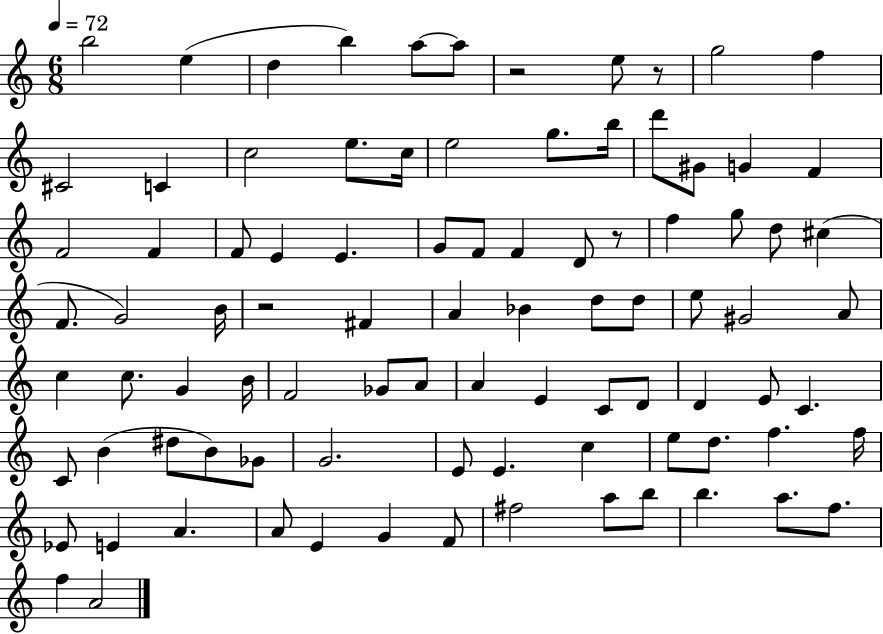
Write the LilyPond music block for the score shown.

{
  \clef treble
  \numericTimeSignature
  \time 6/8
  \key c \major
  \tempo 4 = 72
  b''2 e''4( | d''4 b''4) a''8~ a''8 | r2 e''8 r8 | g''2 f''4 | \break cis'2 c'4 | c''2 e''8. c''16 | e''2 g''8. b''16 | d'''8 gis'8 g'4 f'4 | \break f'2 f'4 | f'8 e'4 e'4. | g'8 f'8 f'4 d'8 r8 | f''4 g''8 d''8 cis''4( | \break f'8. g'2) b'16 | r2 fis'4 | a'4 bes'4 d''8 d''8 | e''8 gis'2 a'8 | \break c''4 c''8. g'4 b'16 | f'2 ges'8 a'8 | a'4 e'4 c'8 d'8 | d'4 e'8 c'4. | \break c'8 b'4( dis''8 b'8) ges'8 | g'2. | e'8 e'4. c''4 | e''8 d''8. f''4. f''16 | \break ees'8 e'4 a'4. | a'8 e'4 g'4 f'8 | fis''2 a''8 b''8 | b''4. a''8. f''8. | \break f''4 a'2 | \bar "|."
}